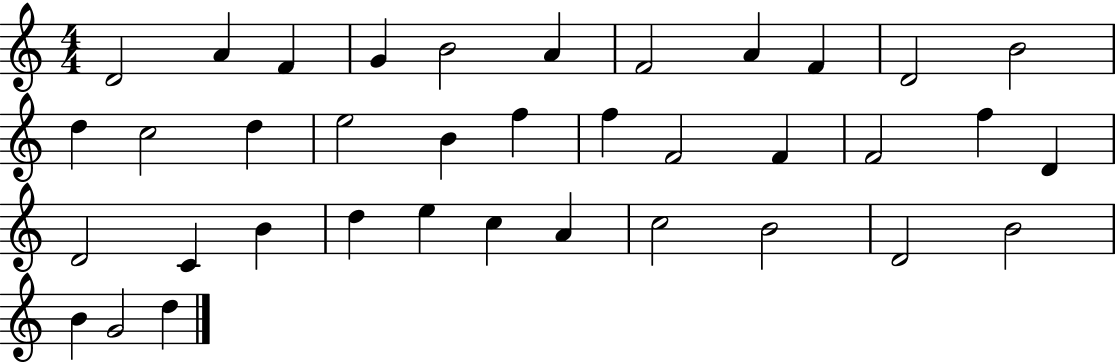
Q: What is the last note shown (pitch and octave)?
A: D5